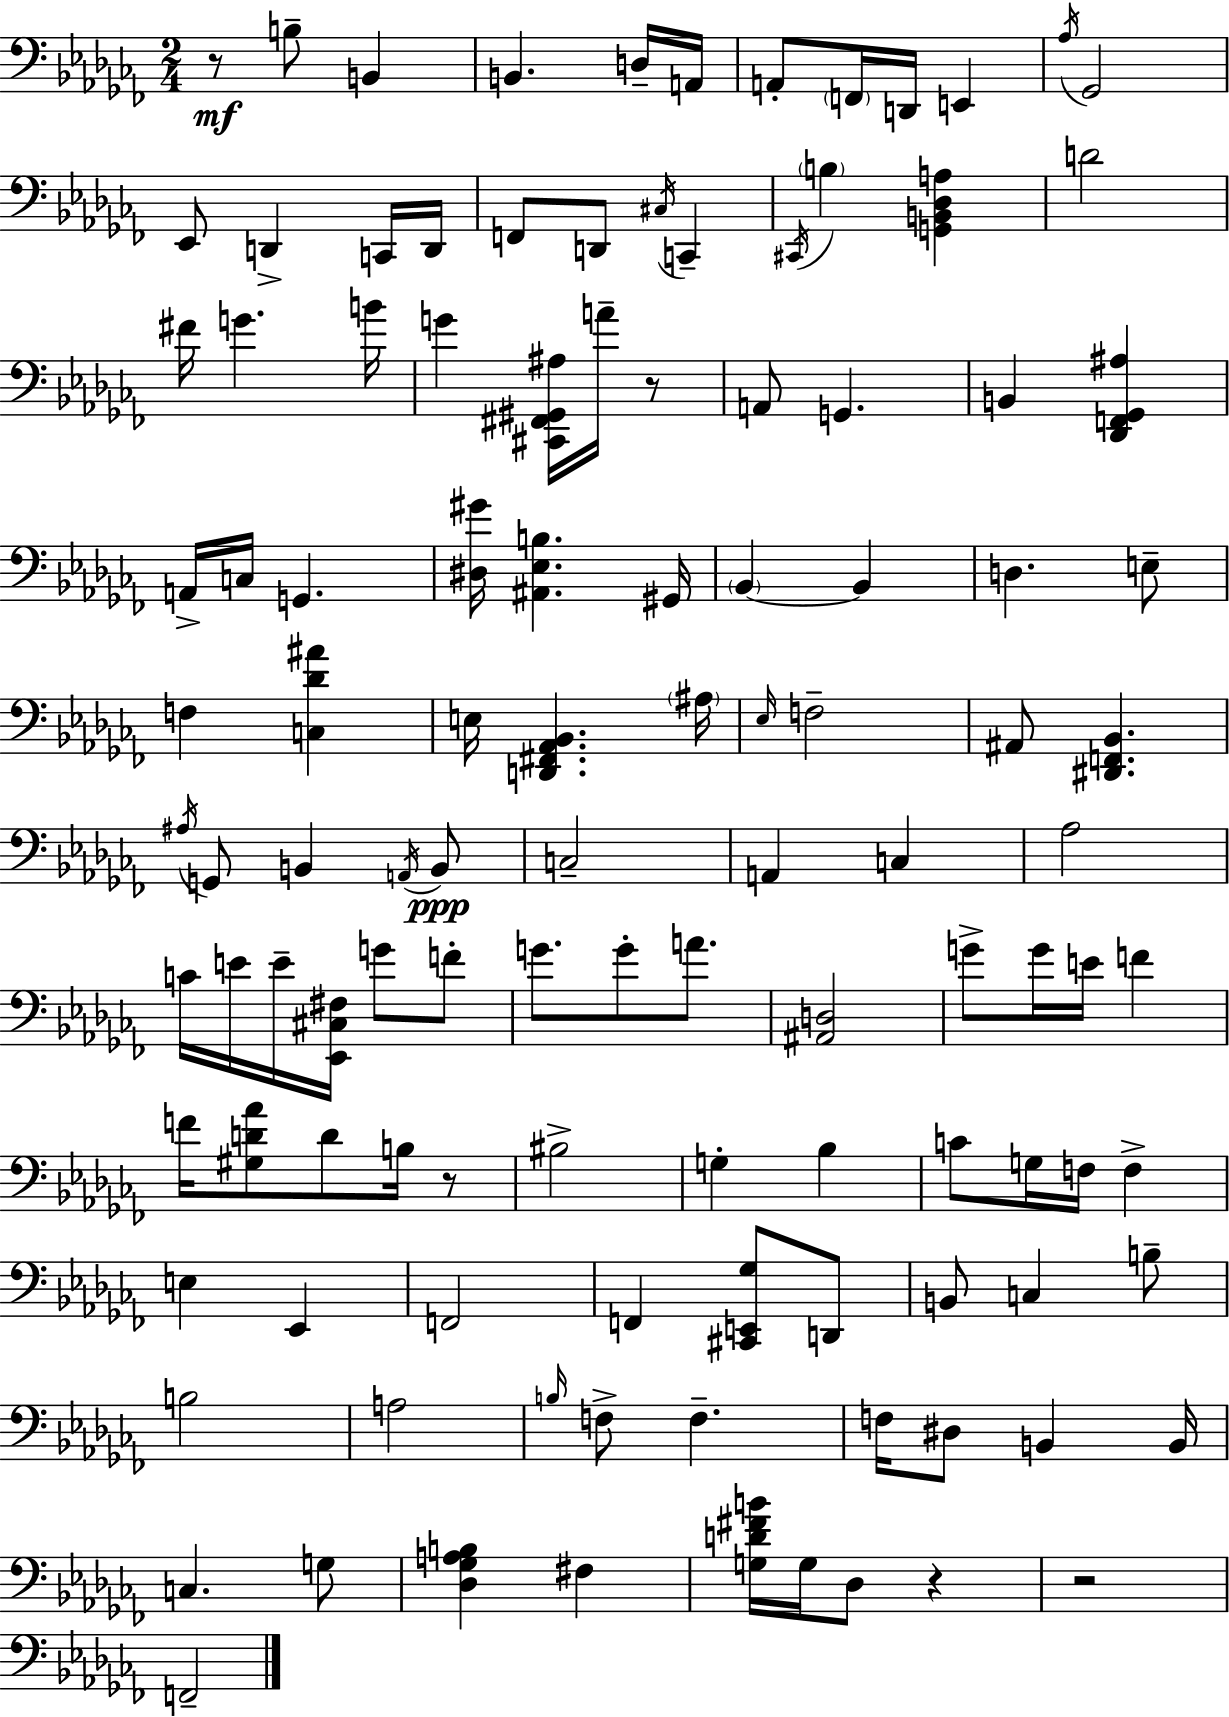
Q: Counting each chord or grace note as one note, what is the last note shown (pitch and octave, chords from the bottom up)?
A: F2